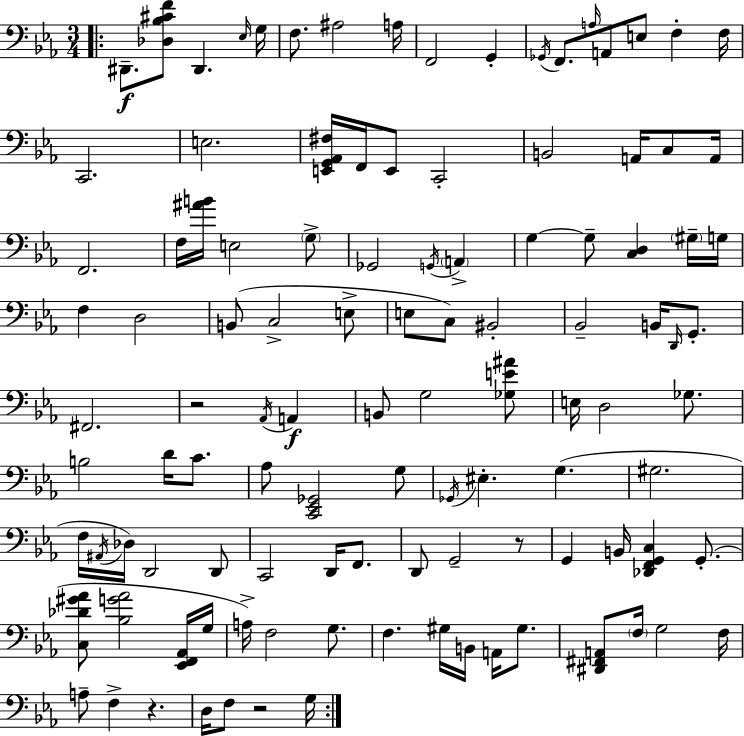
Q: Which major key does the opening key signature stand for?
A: Eb major